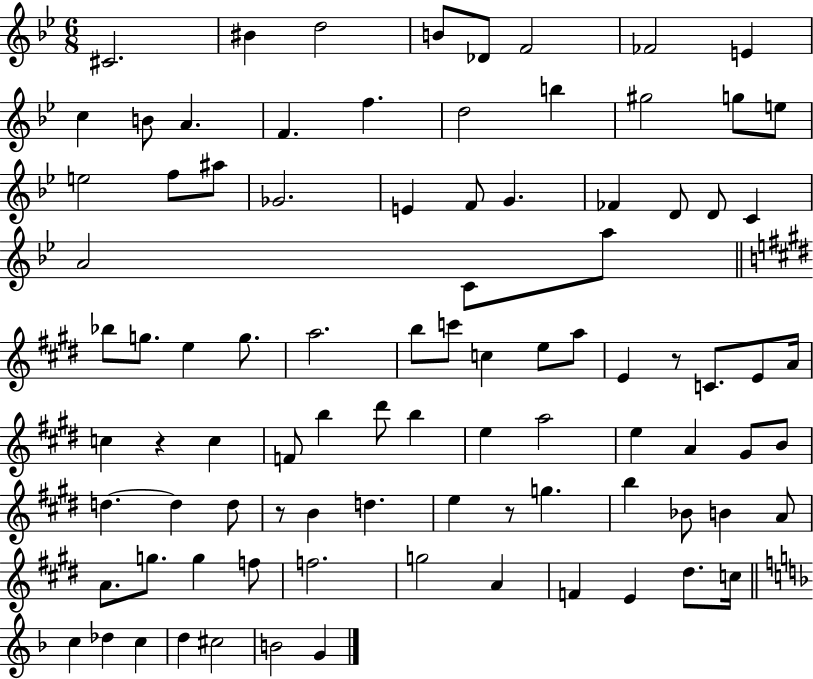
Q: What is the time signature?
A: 6/8